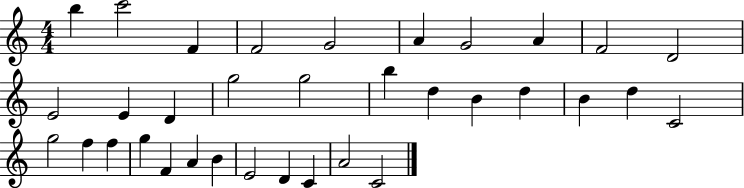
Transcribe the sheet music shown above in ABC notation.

X:1
T:
M:4/4
L:1/8
K:C
b2 c'4 F2 | F4 G4 | A2 G4 A2 | F4 D4 |
E4 E2 D2 | g4 g4 | b2 d2 B2 d2 | B2 d2 C4 |
g4 f2 f2 | g2 F2 A2 B2 | E4 D2 C2 | A4 C4 |]